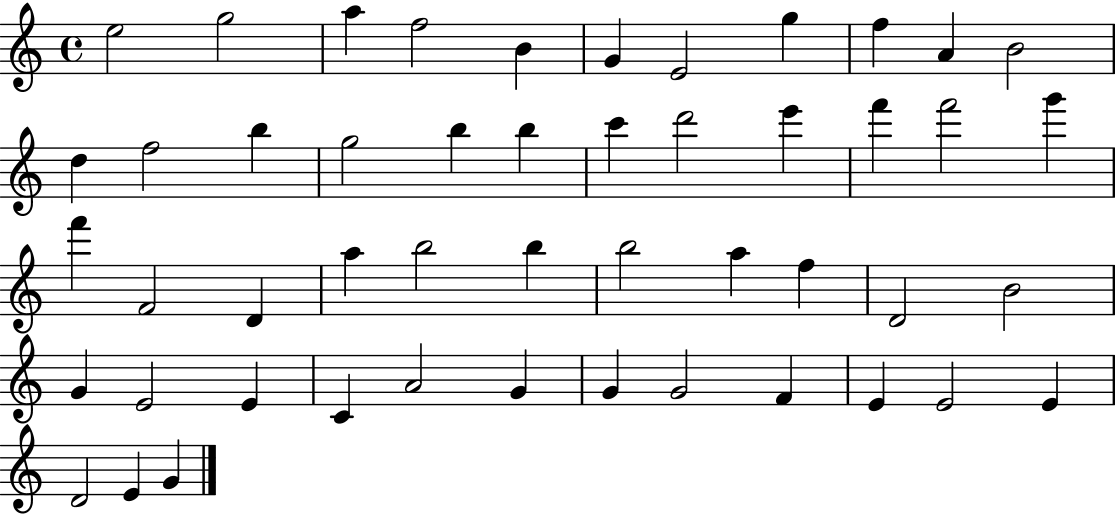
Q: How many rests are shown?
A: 0